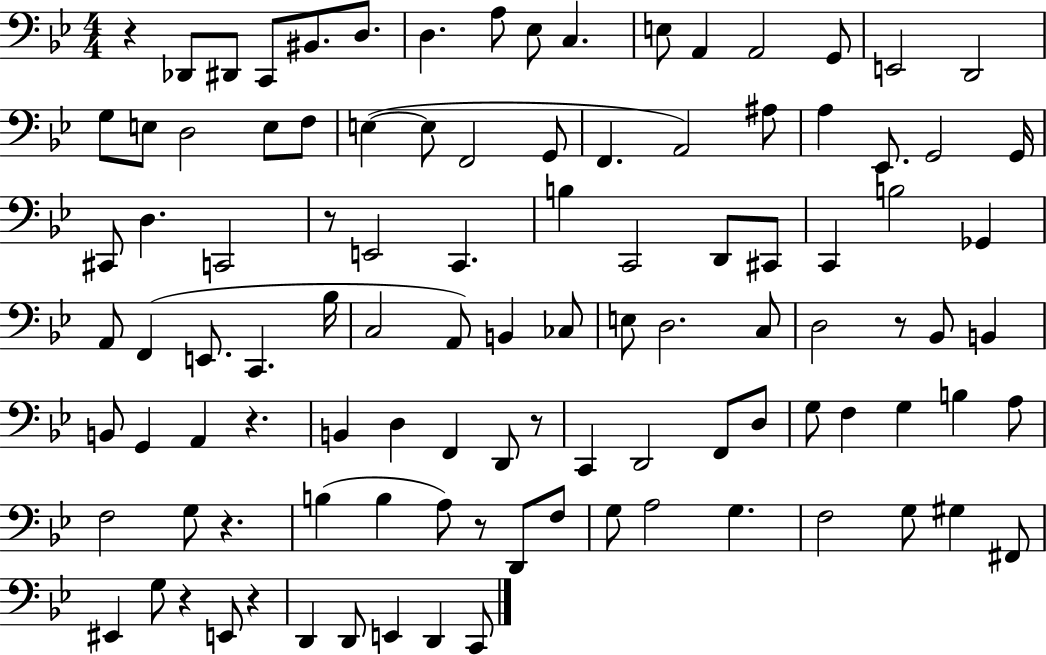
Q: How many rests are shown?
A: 9